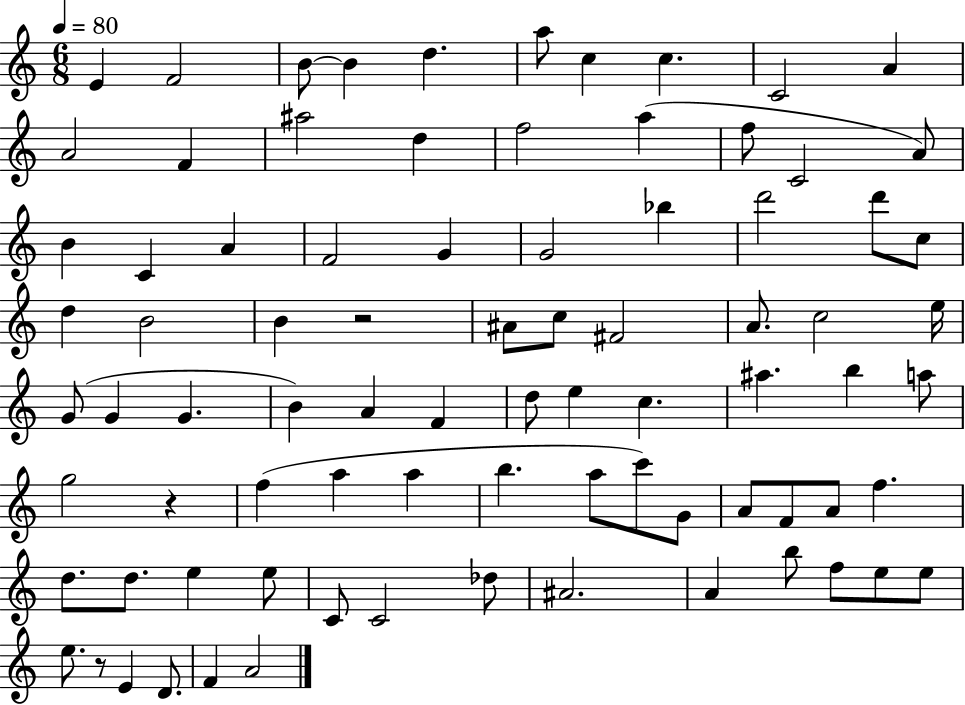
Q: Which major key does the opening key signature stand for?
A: C major